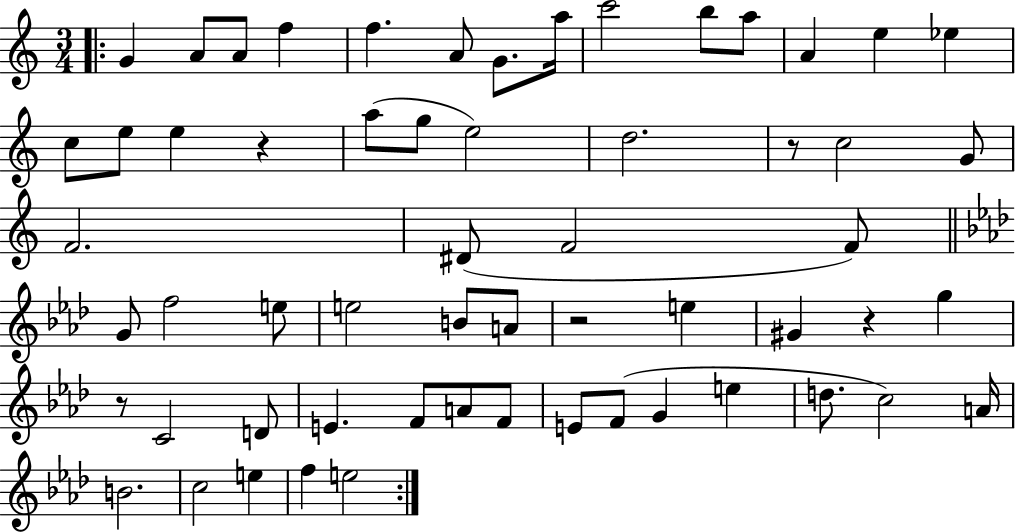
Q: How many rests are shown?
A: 5